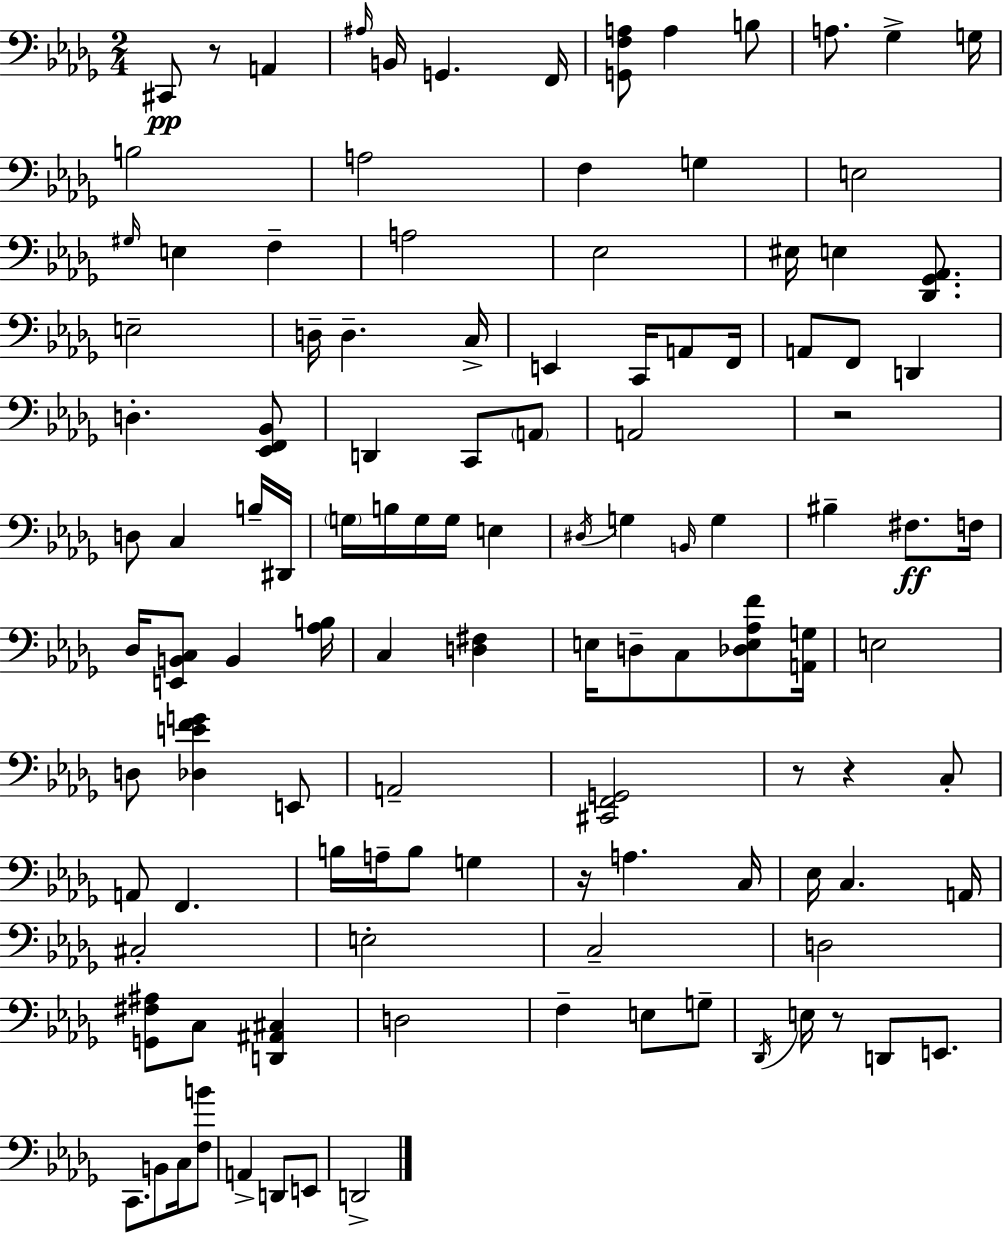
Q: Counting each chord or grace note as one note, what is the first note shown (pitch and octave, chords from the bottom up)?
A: C#2